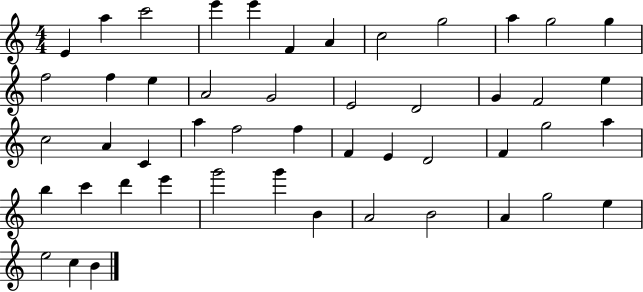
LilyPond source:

{
  \clef treble
  \numericTimeSignature
  \time 4/4
  \key c \major
  e'4 a''4 c'''2 | e'''4 e'''4 f'4 a'4 | c''2 g''2 | a''4 g''2 g''4 | \break f''2 f''4 e''4 | a'2 g'2 | e'2 d'2 | g'4 f'2 e''4 | \break c''2 a'4 c'4 | a''4 f''2 f''4 | f'4 e'4 d'2 | f'4 g''2 a''4 | \break b''4 c'''4 d'''4 e'''4 | g'''2 g'''4 b'4 | a'2 b'2 | a'4 g''2 e''4 | \break e''2 c''4 b'4 | \bar "|."
}